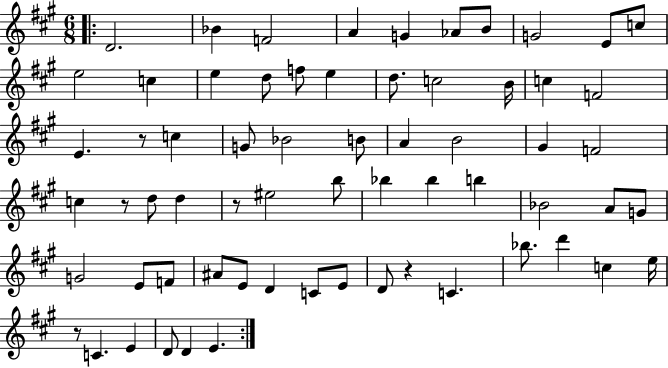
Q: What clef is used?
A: treble